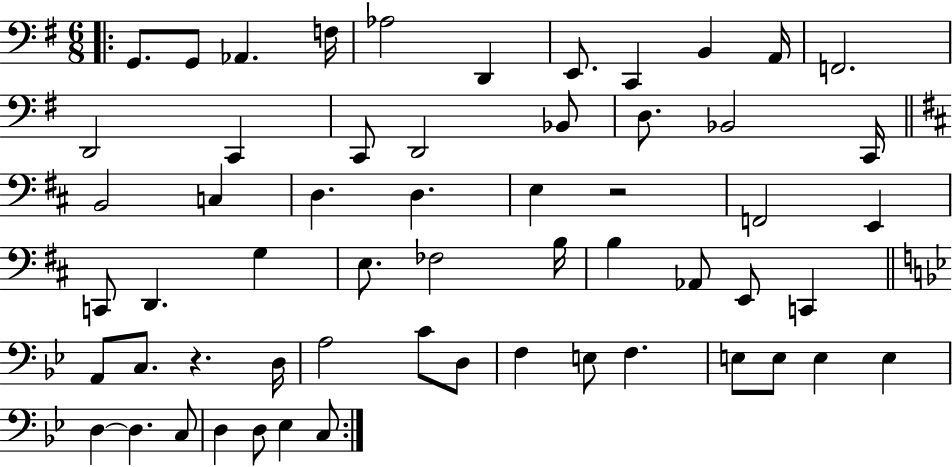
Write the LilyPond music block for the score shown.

{
  \clef bass
  \numericTimeSignature
  \time 6/8
  \key g \major
  \repeat volta 2 { \bar ".|:" g,8. g,8 aes,4. f16 | aes2 d,4 | e,8. c,4 b,4 a,16 | f,2. | \break d,2 c,4 | c,8 d,2 bes,8 | d8. bes,2 c,16 | \bar "||" \break \key d \major b,2 c4 | d4. d4. | e4 r2 | f,2 e,4 | \break c,8 d,4. g4 | e8. fes2 b16 | b4 aes,8 e,8 c,4 | \bar "||" \break \key g \minor a,8 c8. r4. d16 | a2 c'8 d8 | f4 e8 f4. | e8 e8 e4 e4 | \break d4~ d4. c8 | d4 d8 ees4 c8 | }
}